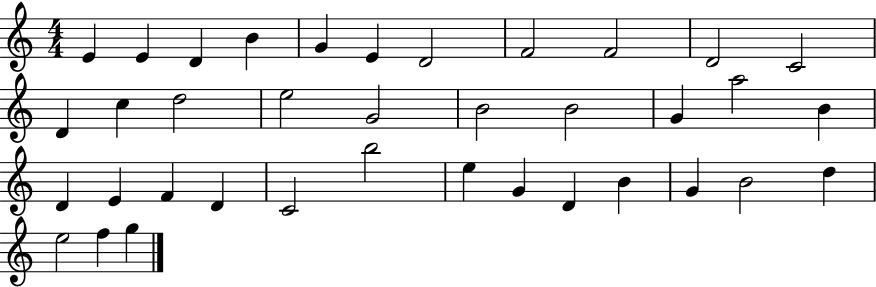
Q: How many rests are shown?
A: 0